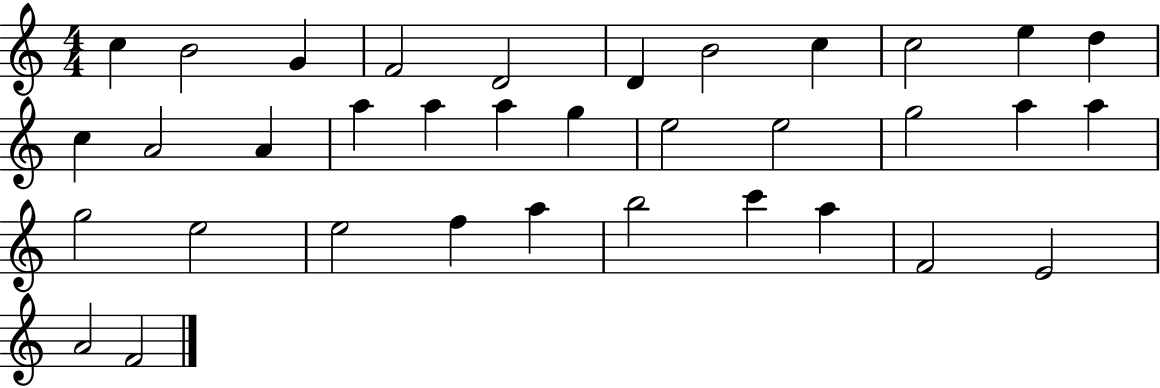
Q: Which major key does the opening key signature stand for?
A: C major